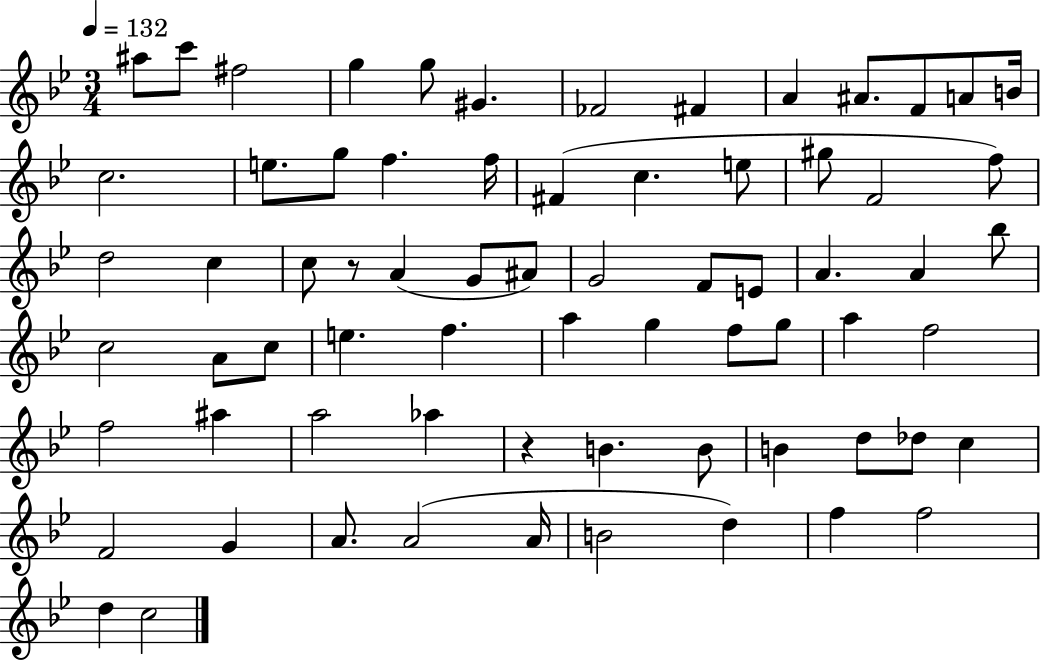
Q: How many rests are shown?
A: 2